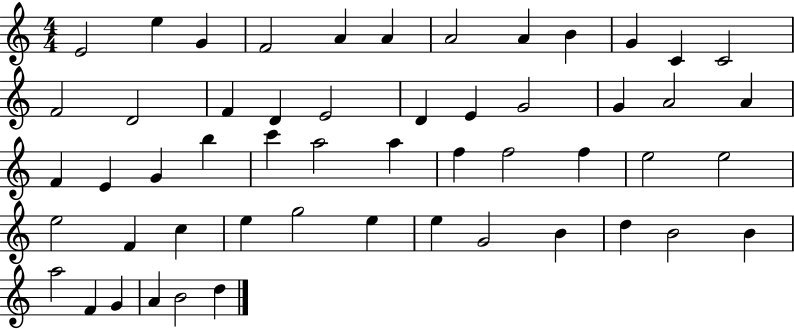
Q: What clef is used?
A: treble